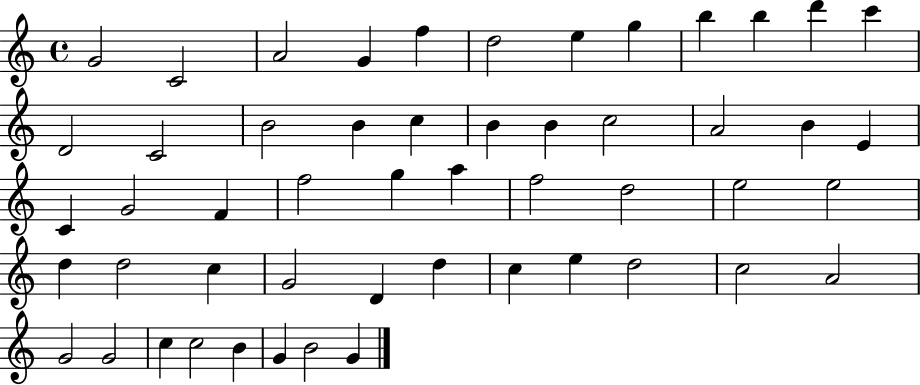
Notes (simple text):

G4/h C4/h A4/h G4/q F5/q D5/h E5/q G5/q B5/q B5/q D6/q C6/q D4/h C4/h B4/h B4/q C5/q B4/q B4/q C5/h A4/h B4/q E4/q C4/q G4/h F4/q F5/h G5/q A5/q F5/h D5/h E5/h E5/h D5/q D5/h C5/q G4/h D4/q D5/q C5/q E5/q D5/h C5/h A4/h G4/h G4/h C5/q C5/h B4/q G4/q B4/h G4/q